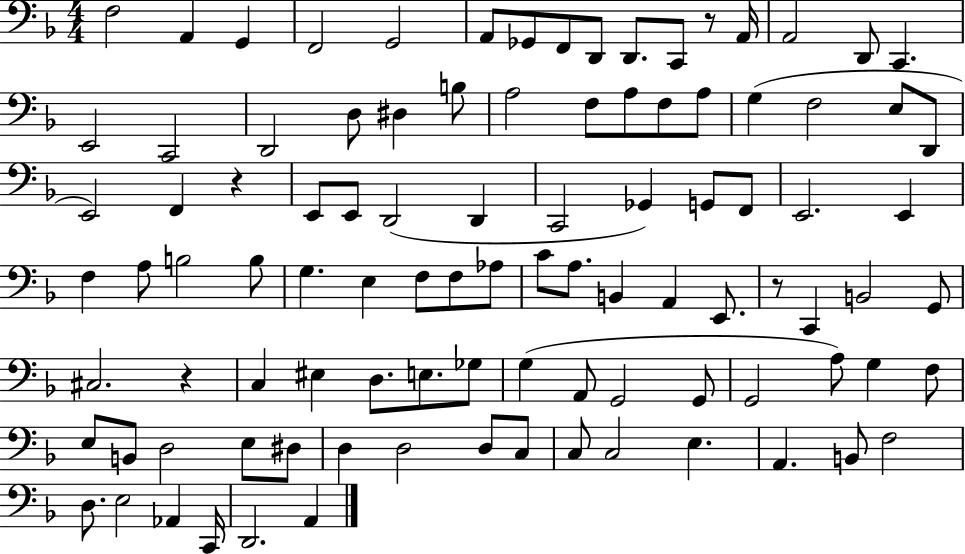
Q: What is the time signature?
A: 4/4